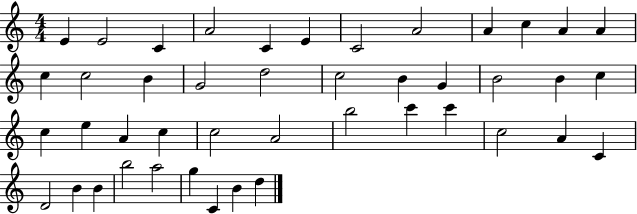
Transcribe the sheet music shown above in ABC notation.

X:1
T:
M:4/4
L:1/8
K:C
E2 E4 C2 | A4 C2 E2 | C4 A4 | A2 c2 A2 A2 |
c2 c4 B2 | G4 d4 | c4 B2 G2 | B4 B2 c2 |
c2 e2 A2 c2 | c4 A4 | b4 c'2 c'2 | c4 A2 C2 |
D4 B2 B2 | b4 a4 | g2 C2 B2 d2 |]